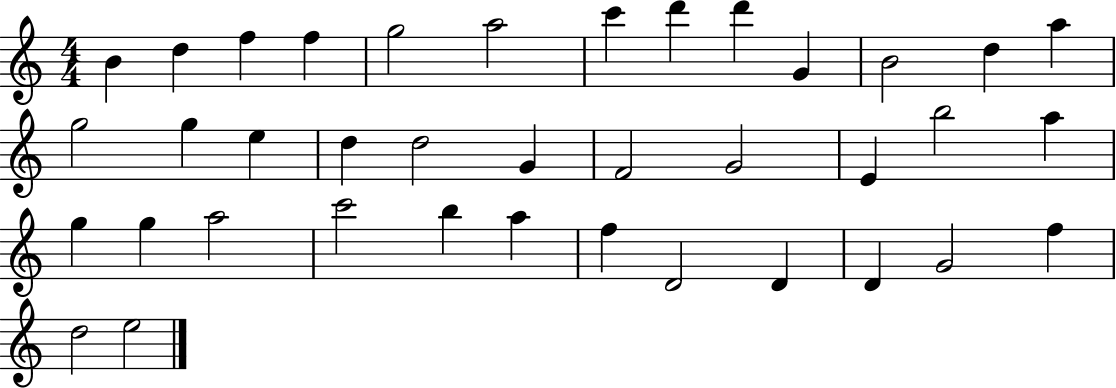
B4/q D5/q F5/q F5/q G5/h A5/h C6/q D6/q D6/q G4/q B4/h D5/q A5/q G5/h G5/q E5/q D5/q D5/h G4/q F4/h G4/h E4/q B5/h A5/q G5/q G5/q A5/h C6/h B5/q A5/q F5/q D4/h D4/q D4/q G4/h F5/q D5/h E5/h